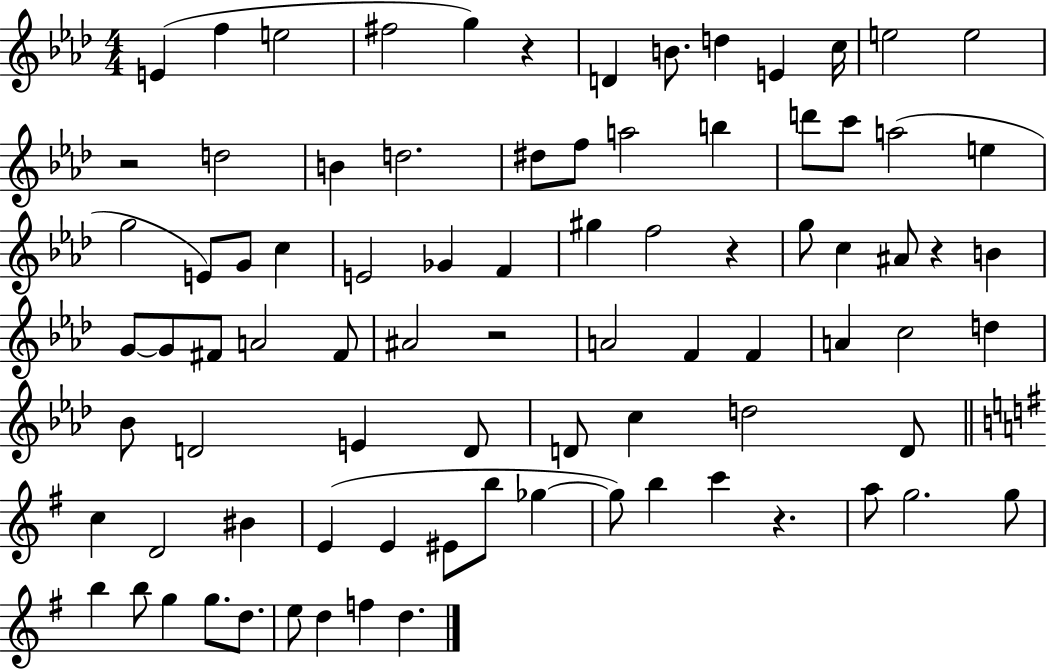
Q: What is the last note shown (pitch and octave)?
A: D5